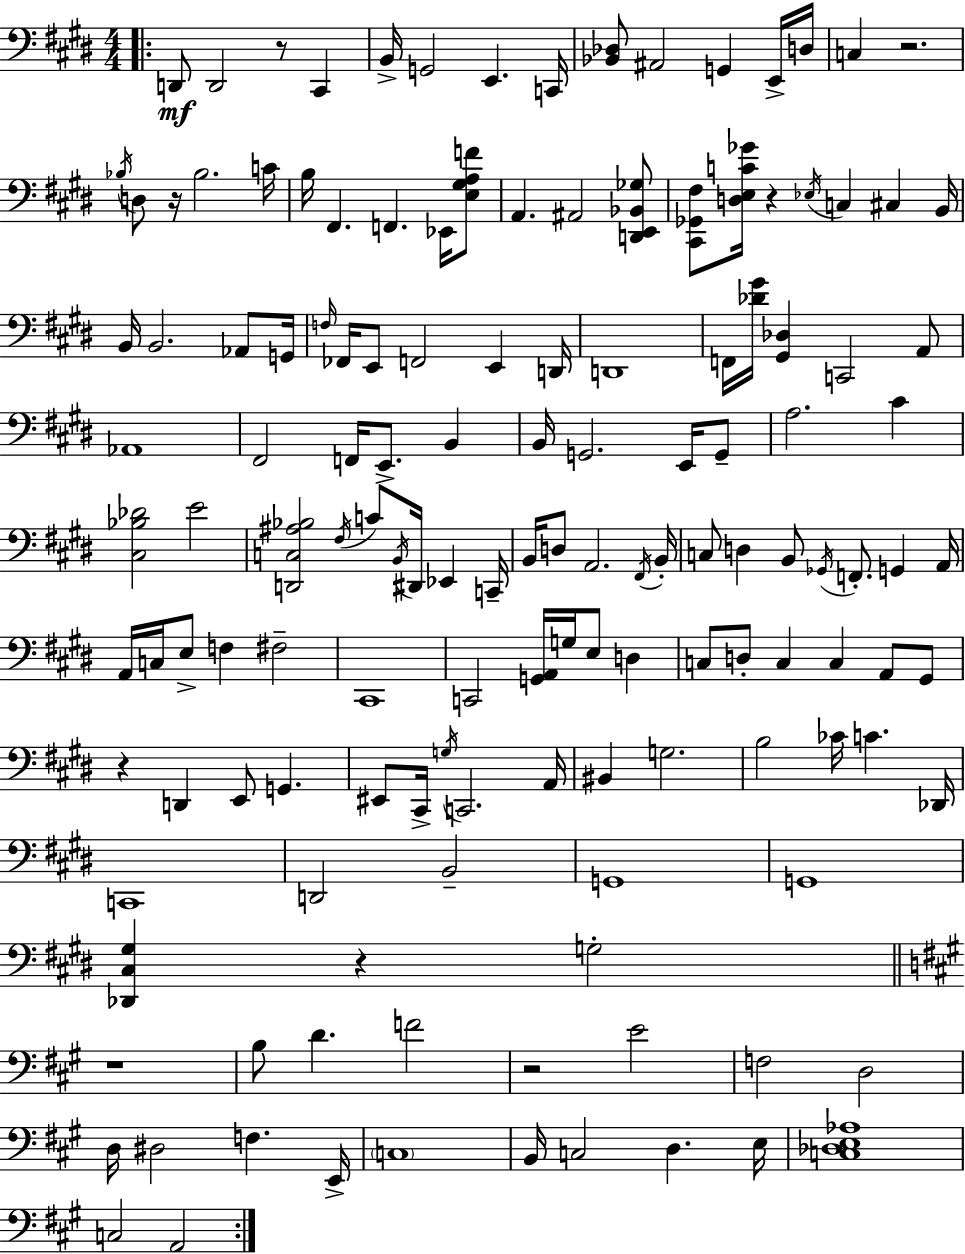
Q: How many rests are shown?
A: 8